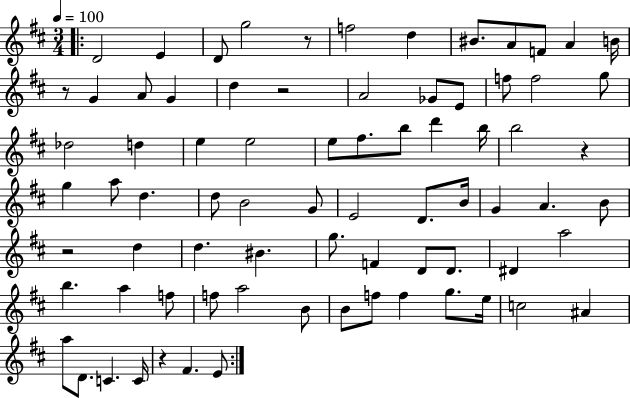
X:1
T:
M:3/4
L:1/8
Q:1/4=100
K:D
|: D4 E2 | D g4 z | =f4 d2 | ^B3/2 A =F A2 =B/2 |
z G2 A G2 | d2 z4 | A4 _G E | =f =f4 g |
_d4 =d2 | e2 e4 | e f3/2 b d'2 b/2 | b4 z2 |
g2 a d3 | d B4 G | E4 D3/2 B/2 | G2 A3 B |
z4 d2 | d3 ^B3 | g3/2 =F2 D D3/2 | ^D2 a4 |
b3 a2 =f | =f a4 B | B =f =f2 g3/2 e/2 | =c4 ^A2 |
a D3/2 =C3 =C/2 | z2 F3 E :|